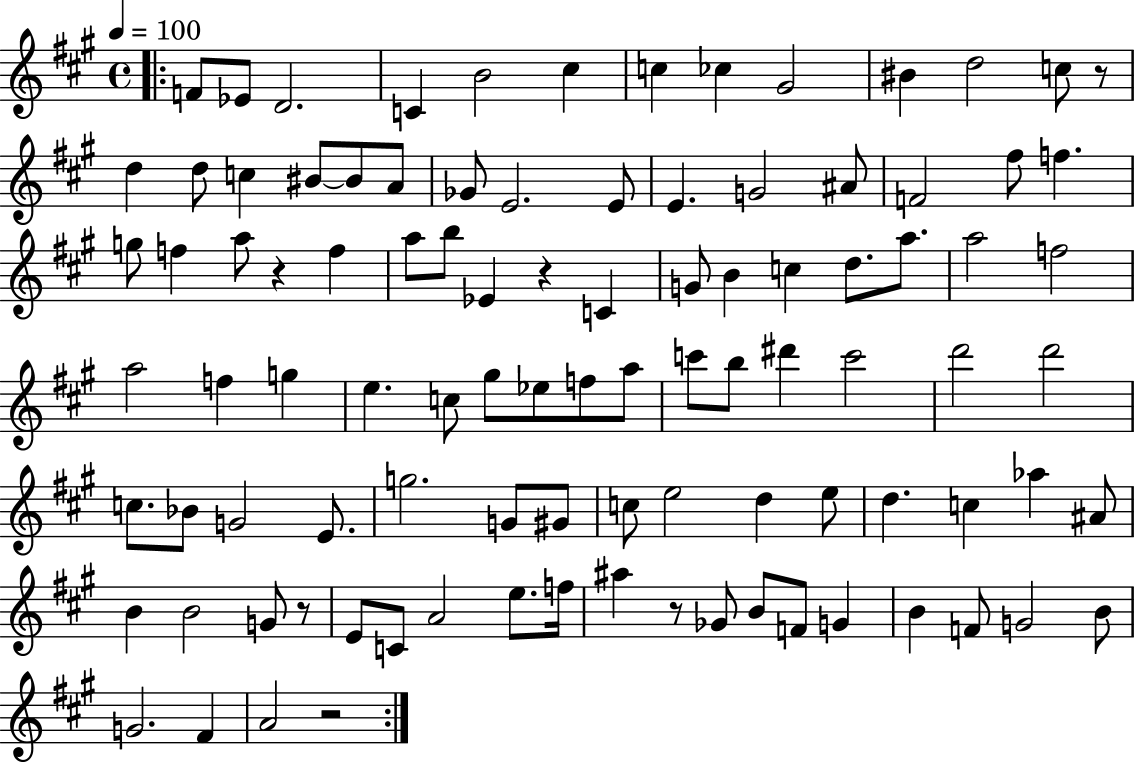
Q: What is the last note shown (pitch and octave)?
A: A4